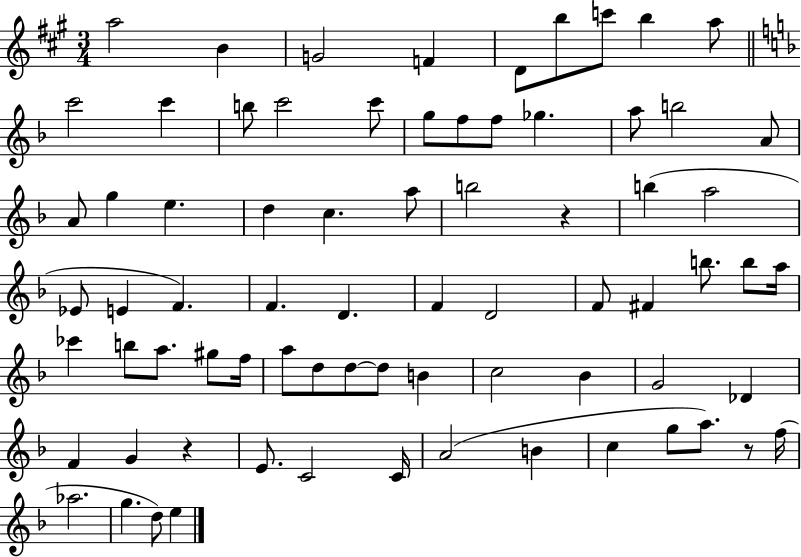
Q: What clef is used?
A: treble